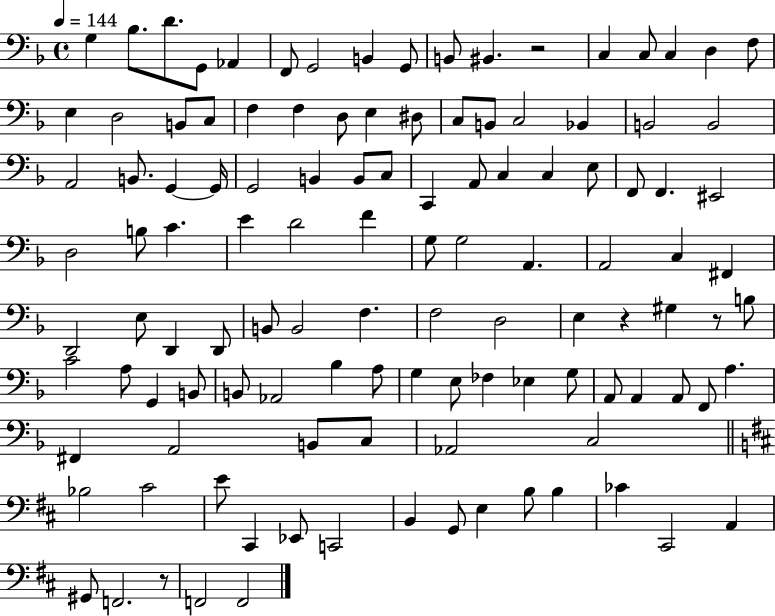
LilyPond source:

{
  \clef bass
  \time 4/4
  \defaultTimeSignature
  \key f \major
  \tempo 4 = 144
  g4 bes8. d'8. g,8 aes,4 | f,8 g,2 b,4 g,8 | b,8 bis,4. r2 | c4 c8 c4 d4 f8 | \break e4 d2 b,8 c8 | f4 f4 d8 e4 dis8 | c8 b,8 c2 bes,4 | b,2 b,2 | \break a,2 b,8. g,4~ g,16 | g,2 b,4 b,8 c8 | c,4 a,8 c4 c4 e8 | f,8 f,4. eis,2 | \break d2 b8 c'4. | e'4 d'2 f'4 | g8 g2 a,4. | a,2 c4 fis,4 | \break d,2 e8 d,4 d,8 | b,8 b,2 f4. | f2 d2 | e4 r4 gis4 r8 b8 | \break c'2 a8 g,4 b,8 | b,8 aes,2 bes4 a8 | g4 e8 fes4 ees4 g8 | a,8 a,4 a,8 f,8 a4. | \break fis,4 a,2 b,8 c8 | aes,2 c2 | \bar "||" \break \key b \minor bes2 cis'2 | e'8 cis,4 ees,8 c,2 | b,4 g,8 e4 b8 b4 | ces'4 cis,2 a,4 | \break gis,8 f,2. r8 | f,2 f,2 | \bar "|."
}